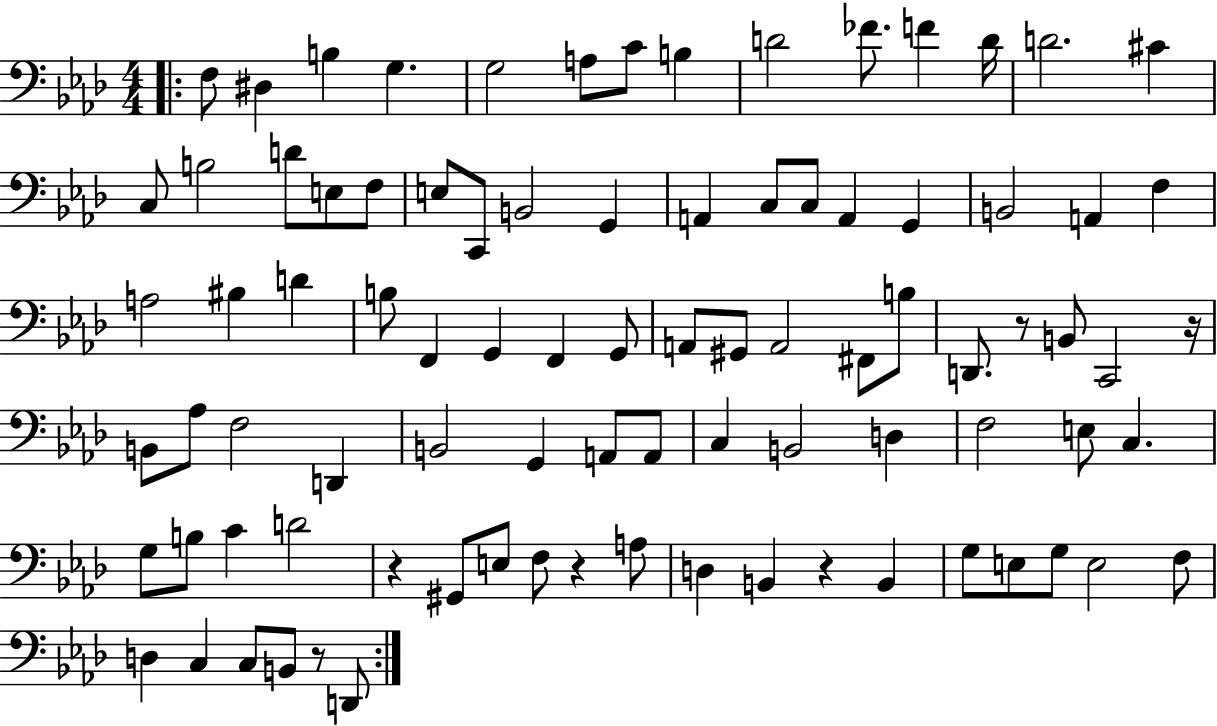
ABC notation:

X:1
T:
M:4/4
L:1/8
K:Ab clef=bass
|: F, ^D,2 =B,2 G,3 | G,4 =A, C =B,2 | =D4 _F3/2 =F2 =D/2 | =D6 ^C2 |
C, =B,4 =D =E, F, | =E, C,, =B,,4 G,,2 | =A,,2 C, C, =A,,2 G,,2 | =B,,4 =A,,2 F,2 |
=A,4 ^B,2 =D2 | =B, F,,2 G,,2 F,,2 G,, | =A,, ^G,, =A,,4 ^F,, =B, | =D,,3/2 z =B,, C,,4 z/2 |
=B,, A, F,4 =D,,2 | =B,,4 G,,2 =A,, =A,, | C,2 =B,,4 =D,2 | F,4 =E, C,3 |
G, =B, C2 =D4 | z2 ^G,, =E, F, z2 =A, | =D,2 =B,,2 z2 =B,,2 | G, =E, G, =E,4 F, |
=D,2 C,2 C, =B,, z =D,, :|